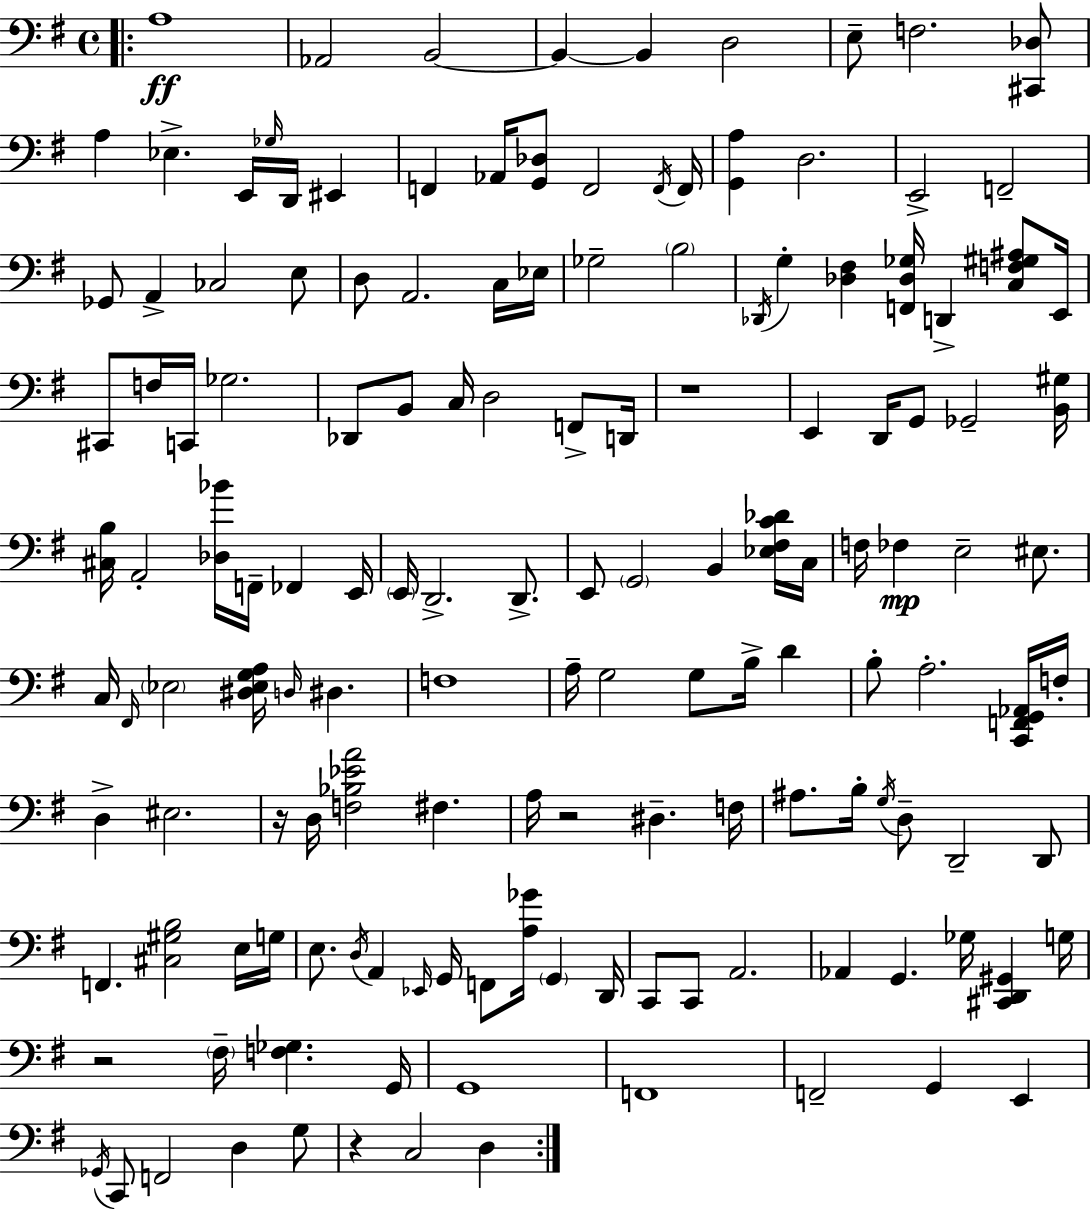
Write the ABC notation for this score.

X:1
T:
M:C
L:1/8
K:G clef=bass
|: !ff!A,8 | _A,,4 B,,4- | B,,2- B,,2 D,4 | !tenuto!E, =F,6 [^C,,_D,] |
A,2 !accent!_E,3 =E,,/2 {_G,/2} D,,/2 ^E,,2 | =F,,2 _A,,/2 [G,,_D,] =F,,4 {/=F,,/2} =F,,/2 | [G,,A,]2 D,6 | !accent!E,,4 !tenuto!=F,,4 |
_G,, !accent!A,,2 _C,4 E, | D, A,,6 C,/2 _E,/2 | !tenuto!_G,4 B,4 | {/_D,,/2} .G,2 [_D,F,]2 [=F,,_D,_G,]/2 !accent!=D,,2 [C,=F,^G,^A,] E,,/2 |
^C,, =F,/2 =C,,/2 _G,6 | _D,, B,, C,/2 =D,4 !accent!=F,, =D,,/2 | z8 | E,,2 D,,/2 G,, !tenuto!_G,,4 [B,,^G,]/2 |
[^C,B,]/2 .A,,4 [_D,_B]/2 !tenuto!=F,,/2 _F,,2 E,,/2 | E,,/2 !accent!D,,6 !accent!D,,3/2 | E,, G,,4 B,,2 [_E,F,C_D]/2 C,/2 | =F,/2 !mp!_F,2 !tenuto!E,4 ^E,3/2 |
C,/2 {F,,/2} _E,4 [^D,_E,G,A,]/2 {=D,/2} ^D,3 | =F,8 | !tenuto!A,/2 G,4 G, !accent!B,/2 D2 | .B, .A,6 [C,,=F,,G,,_A,,]/2 .=F,/2 |
!accent!D,2 ^E,6 | z/2 D,/2 [=F,_B,_EA]4 ^F,3 | A,/2 z4 !tenuto!^D,3 =F,/2 | ^A,3/2 .B,/2 {/G,/2} !tenuto!D, !tenuto!D,,4 D,, |
=F,,3 [^C,^G,B,]4 E,/2 =G,/2 | E,3/2 {/D,/2} A,,2 {_E,,/2} G,,/2 =F,, [A,_G]/2 =G,,2 D,,/2 | C,, C,, A,,6 | _A,,2 G,,3 _G,/2 [^C,,D,,^G,,]2 =G,/2 |
z4 !tenuto!F,/2 [=F,_G,]3 =G,,/2 | G,,8 | =F,,8 | !tenuto!=F,,4 G,,2 E,,2 |
{/_G,,/2} C,, =F,,4 D,2 =G, | z2 C,4 D,2 :|